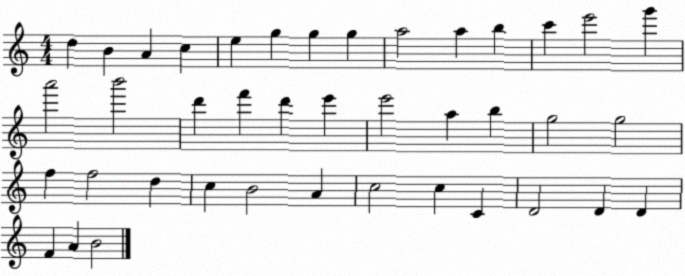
X:1
T:
M:4/4
L:1/8
K:C
d2 B2 A2 c2 | e2 g2 g2 g2 | a4 a2 b2 | c'2 e'4 g'2 |
a'4 b'4 | d'2 f'2 d'2 e'2 | e'4 a2 b2 | g4 g4 |
f2 f4 d2 | c2 B4 A2 | c4 c2 C2 | D4 D2 D2 |
F2 A2 B4 |]